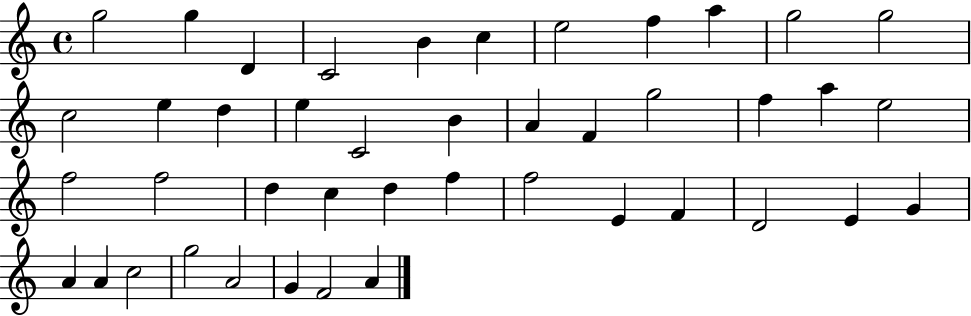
{
  \clef treble
  \time 4/4
  \defaultTimeSignature
  \key c \major
  g''2 g''4 d'4 | c'2 b'4 c''4 | e''2 f''4 a''4 | g''2 g''2 | \break c''2 e''4 d''4 | e''4 c'2 b'4 | a'4 f'4 g''2 | f''4 a''4 e''2 | \break f''2 f''2 | d''4 c''4 d''4 f''4 | f''2 e'4 f'4 | d'2 e'4 g'4 | \break a'4 a'4 c''2 | g''2 a'2 | g'4 f'2 a'4 | \bar "|."
}